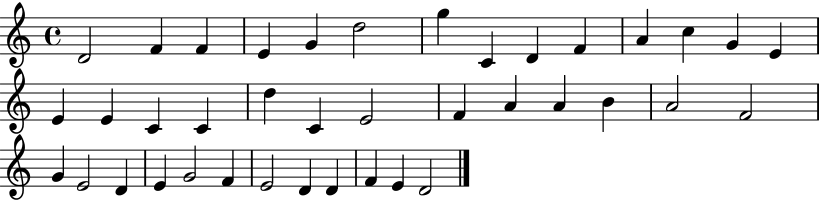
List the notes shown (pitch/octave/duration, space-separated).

D4/h F4/q F4/q E4/q G4/q D5/h G5/q C4/q D4/q F4/q A4/q C5/q G4/q E4/q E4/q E4/q C4/q C4/q D5/q C4/q E4/h F4/q A4/q A4/q B4/q A4/h F4/h G4/q E4/h D4/q E4/q G4/h F4/q E4/h D4/q D4/q F4/q E4/q D4/h